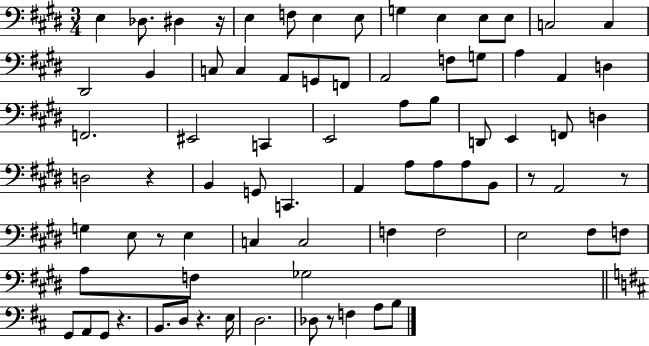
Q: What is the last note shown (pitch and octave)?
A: B3